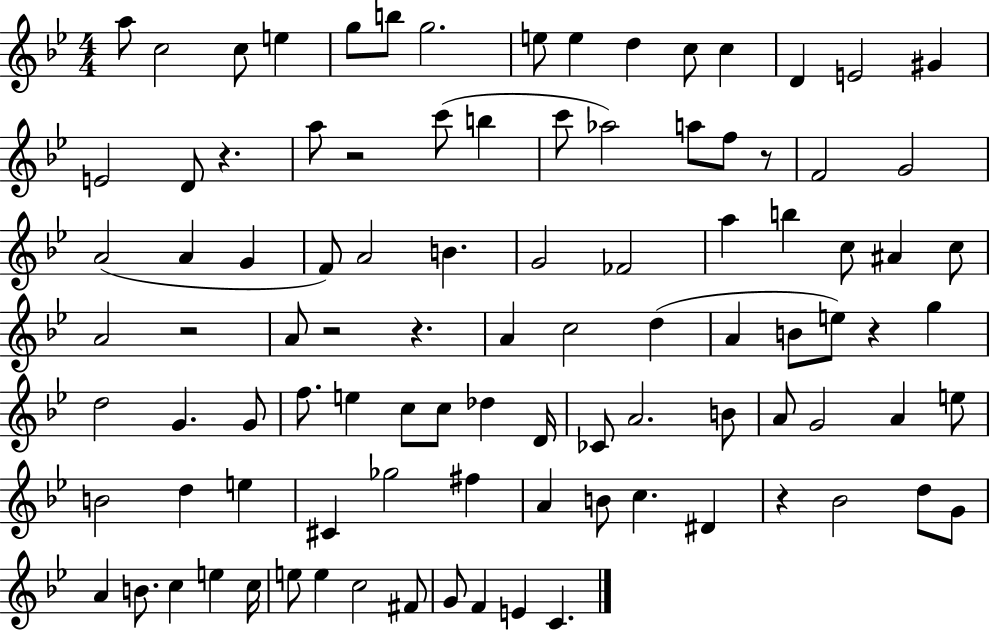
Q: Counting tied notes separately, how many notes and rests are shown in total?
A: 98